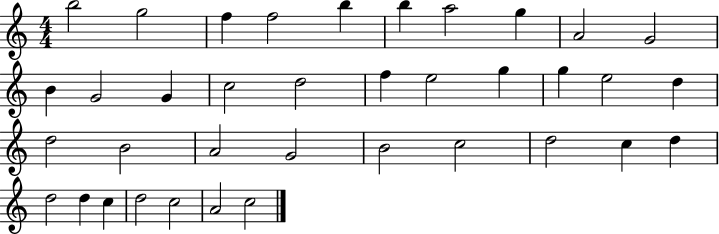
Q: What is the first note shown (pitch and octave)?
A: B5